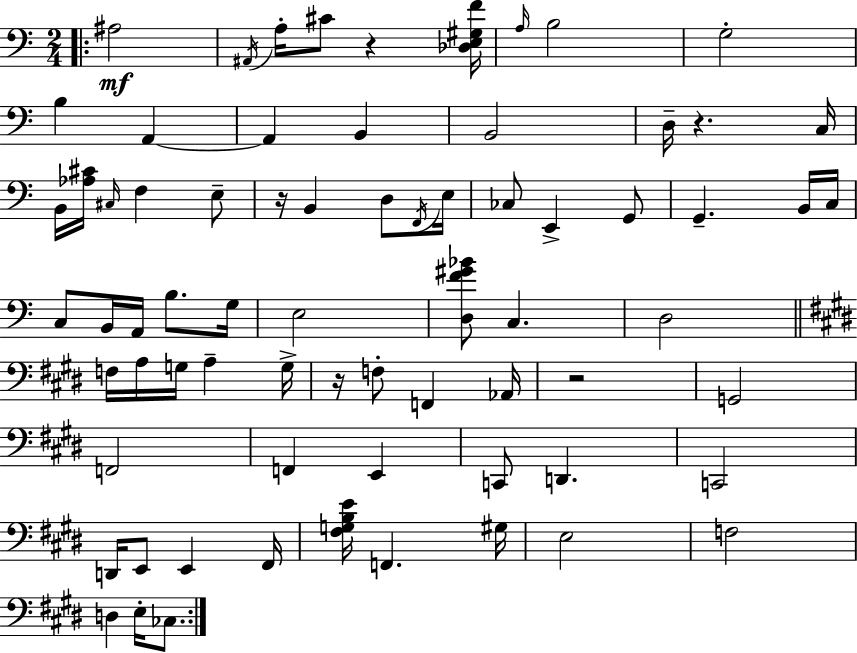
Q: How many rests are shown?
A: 5